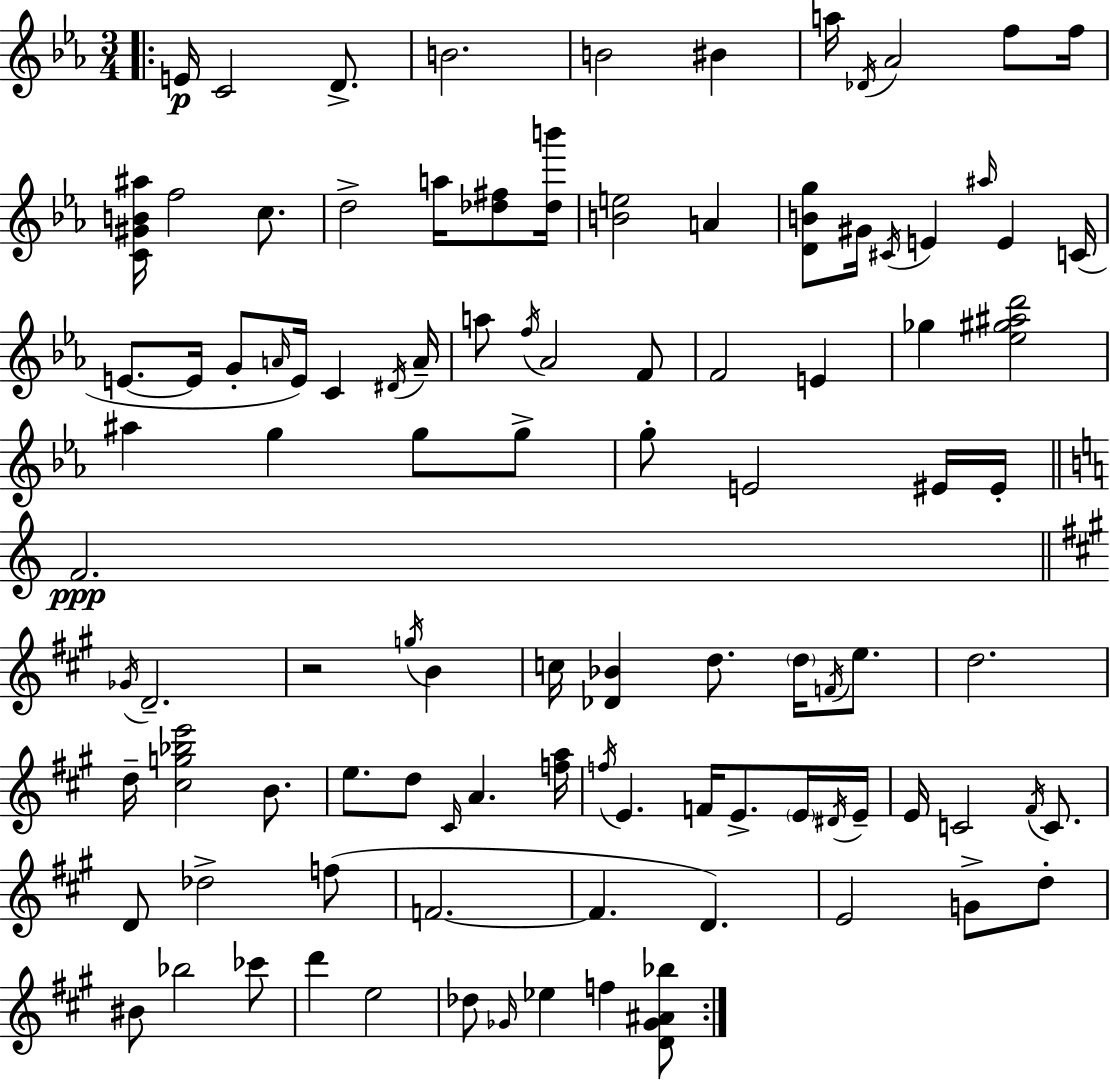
E4/s C4/h D4/e. B4/h. B4/h B#4/q A5/s {Db4/s} Ab4/h F5/e F5/s [C4,G#4,B4,A#5]/s F5/h C5/e. D5/h A5/s [Db5,F#5]/e [Db5,B6]/s [B4,E5]/h A4/q [D4,B4,G5]/e G#4/s {C#4/s} E4/q {A#5/s} E4/q C4/s E4/e. E4/s G4/e {A4/s} E4/s C4/q {D#4/s} A4/s A5/e {F5/s} Ab4/h F4/e F4/h E4/q Gb5/q [Eb5,G#5,A#5,D6]/h A#5/q G5/q G5/e G5/e G5/e E4/h E#4/s E#4/s F4/h. {Gb4/s} D4/h. R/h {G5/s} B4/q C5/s [Db4,Bb4]/q D5/e. D5/s {F4/s} E5/e. D5/h. D5/s [C#5,G5,Bb5,E6]/h B4/e. E5/e. D5/e {C#4/s} A4/q. [F5,A5]/s {F5/s} E4/q. F4/s E4/e. E4/s {D#4/s} E4/s E4/s C4/h {F#4/s} C4/e. D4/e Db5/h F5/e F4/h. F4/q. D4/q. E4/h G4/e D5/e B#4/e Bb5/h Cb6/e D6/q E5/h Db5/e {Gb4/s} Eb5/q F5/q [D4,Gb4,A#4,Bb5]/e